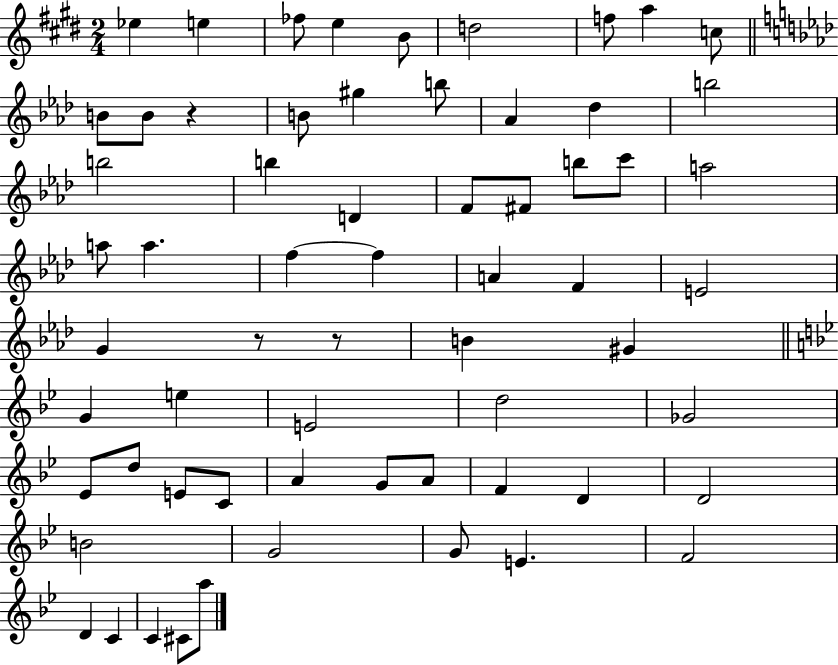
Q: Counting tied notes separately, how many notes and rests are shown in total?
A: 63